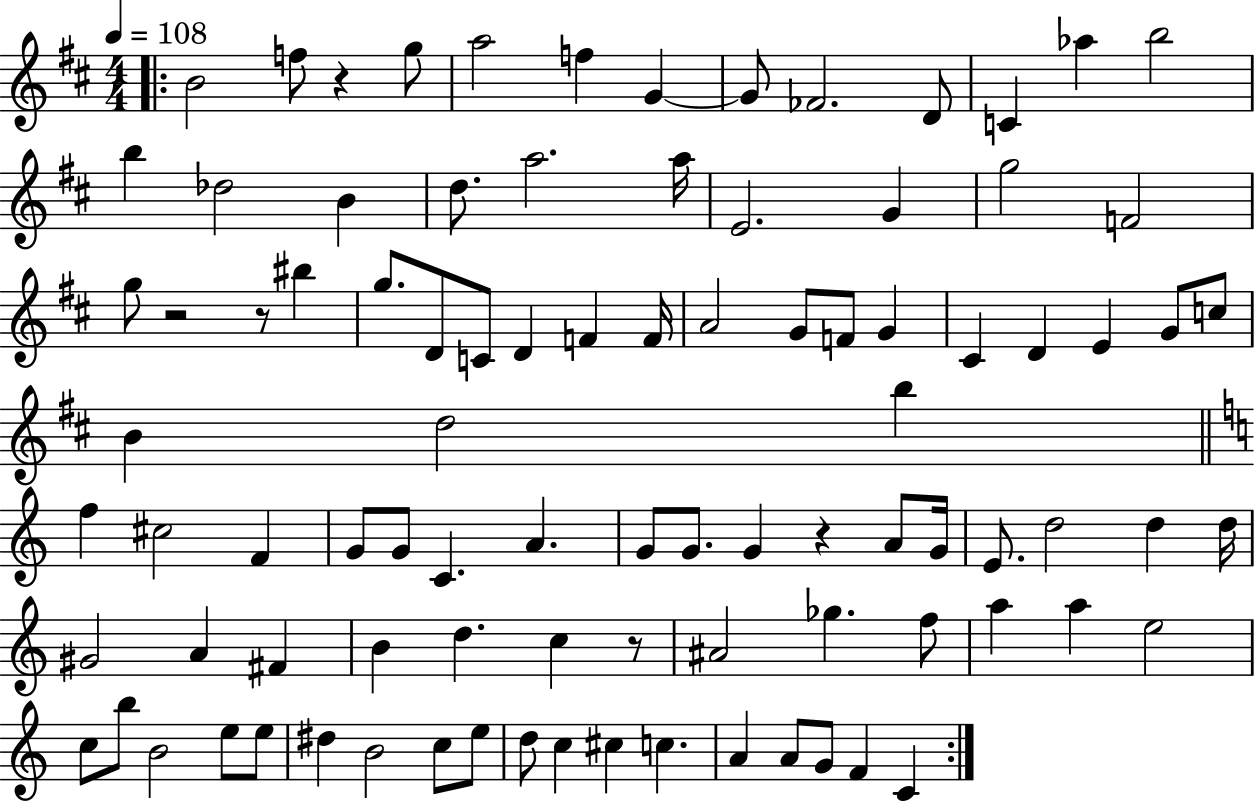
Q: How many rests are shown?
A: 5